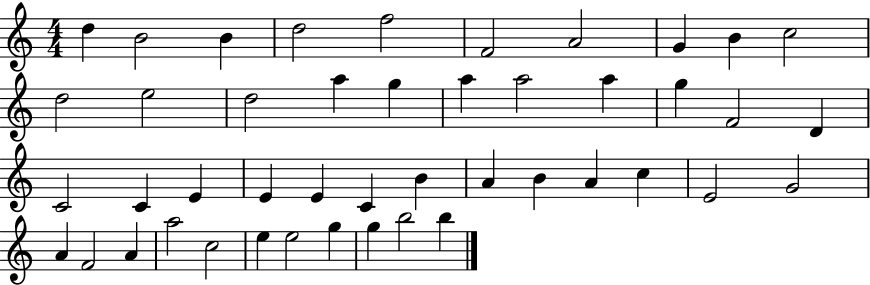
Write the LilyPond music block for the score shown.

{
  \clef treble
  \numericTimeSignature
  \time 4/4
  \key c \major
  d''4 b'2 b'4 | d''2 f''2 | f'2 a'2 | g'4 b'4 c''2 | \break d''2 e''2 | d''2 a''4 g''4 | a''4 a''2 a''4 | g''4 f'2 d'4 | \break c'2 c'4 e'4 | e'4 e'4 c'4 b'4 | a'4 b'4 a'4 c''4 | e'2 g'2 | \break a'4 f'2 a'4 | a''2 c''2 | e''4 e''2 g''4 | g''4 b''2 b''4 | \break \bar "|."
}